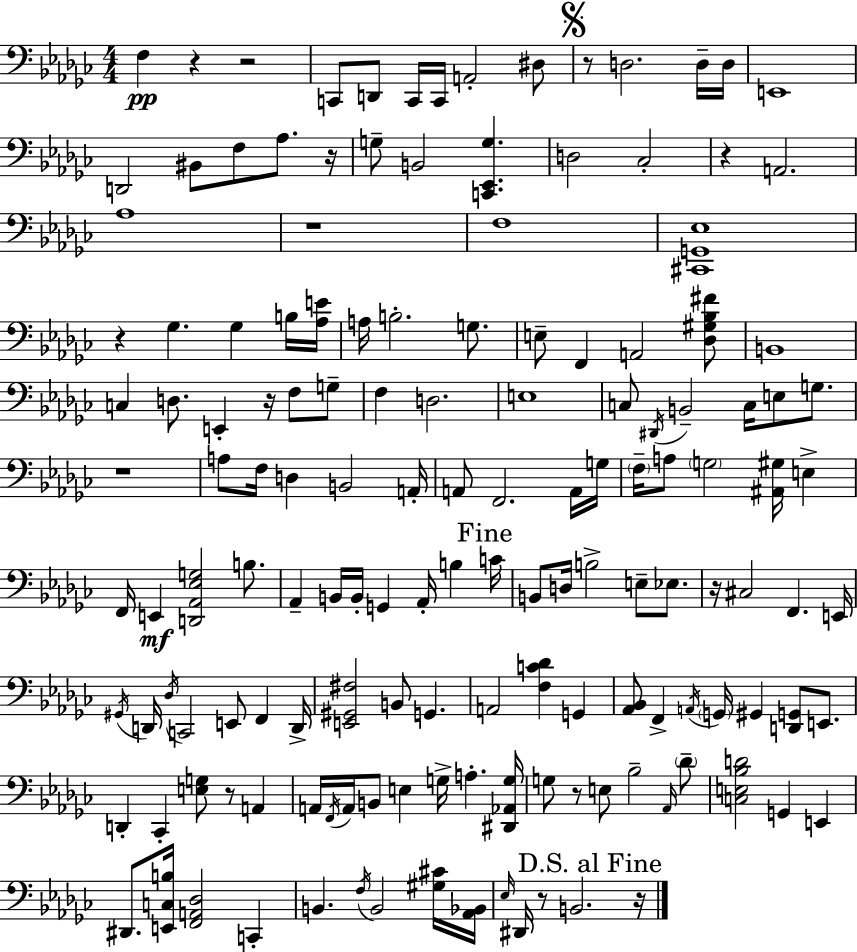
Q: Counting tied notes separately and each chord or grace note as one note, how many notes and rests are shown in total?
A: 149